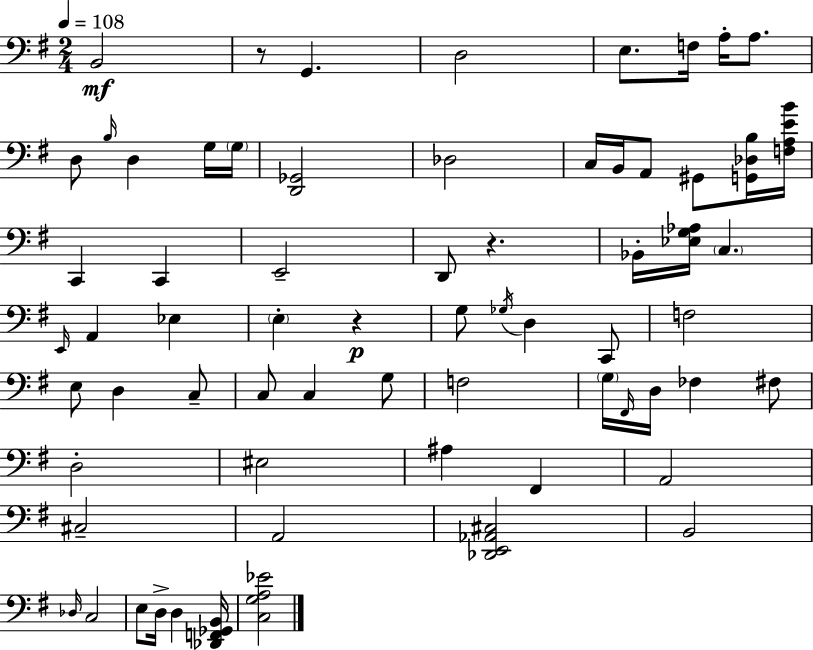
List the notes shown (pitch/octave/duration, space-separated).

B2/h R/e G2/q. D3/h E3/e. F3/s A3/s A3/e. D3/e {B3/s} D3/q G3/s G3/s [D2,Gb2]/h Db3/h C3/s B2/s A2/e G#2/e [G2,Db3,B3]/s [F3,A3,E4,B4]/s C2/q C2/q E2/h D2/e R/q. Bb2/s [Eb3,G3,Ab3]/s C3/q. {E2/s} A2/q Eb3/q E3/q R/q G3/e {Gb3/s} D3/q C2/e F3/h E3/e D3/q C3/e C3/e C3/q G3/e F3/h G3/s {F#2/s} D3/s Fb3/q F#3/e D3/h E#3/h A#3/q F#2/q A2/h C#3/h A2/h [Db2,E2,Ab2,C#3]/h B2/h {Db3/s} C3/h E3/e D3/s D3/q [Db2,F2,Gb2,B2]/s [C3,G3,A3,Eb4]/h